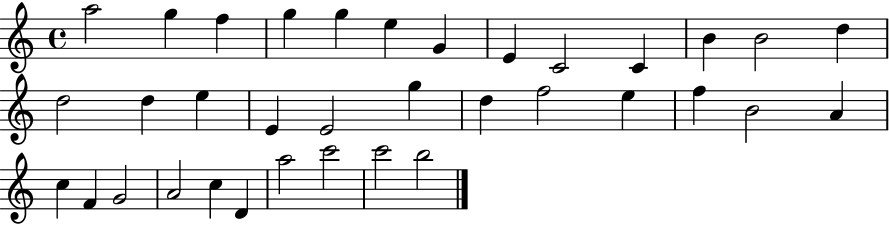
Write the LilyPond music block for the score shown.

{
  \clef treble
  \time 4/4
  \defaultTimeSignature
  \key c \major
  a''2 g''4 f''4 | g''4 g''4 e''4 g'4 | e'4 c'2 c'4 | b'4 b'2 d''4 | \break d''2 d''4 e''4 | e'4 e'2 g''4 | d''4 f''2 e''4 | f''4 b'2 a'4 | \break c''4 f'4 g'2 | a'2 c''4 d'4 | a''2 c'''2 | c'''2 b''2 | \break \bar "|."
}